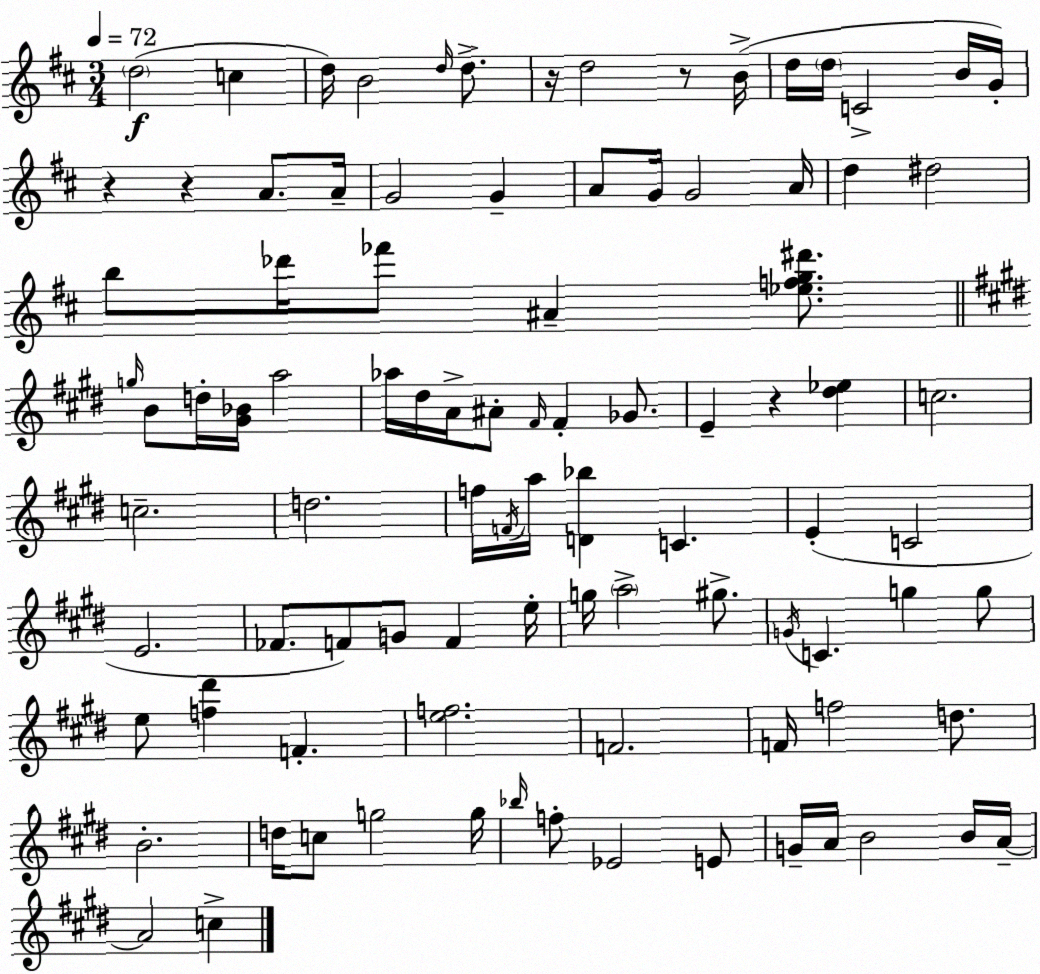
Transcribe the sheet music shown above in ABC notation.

X:1
T:
M:3/4
L:1/8
Q:1/4=72
K:D
(!f!d4 =c2 | d/2) B4 {d/2} !accent!d3/2 | z/2 d4 z (!accent!B/2 | d/2 d/2 !accent!=C4 B/2 .G/2) |
z2 z2 A3/2 !tenuto!A/2 | G4 !tenuto!G2 | A G/2 G4 A/2 | d2 ^d4 |
b _d'/2 _f' !tenuto!^A2 [_e=fg^d']3/2 ||
K:E
{=g/2} B .=d/2 [^G_B]/2 a4 | _a/2 d/2 !accent!=A/2 .^A {F/2} .F2 _G3/2 | !tenuto!E2 z2 [d_e]2 | =c6 |
!tenuto!=c6 | =d6 | =f/2 {/=F/2} a/2 [=D_b]2 =C3 | (.E2 =C4 |
E6 | _F3/2 =F) =G =F2 .e/2 | =g/2 !accent!a4 !accent!^g3/2 | {/=G/2} =C3 =g2 =g |
e [=fd']2 .=F3 | [e=f]6 | =F6 | =F/2 =f4 =d3/2 |
.B6 | =d/2 =c =g4 =g/2 | {_b/2} .=f _E4 =E | !tenuto!=G/2 A/2 B4 B/2 !tenuto!A/2- |
A4 !accent!=c2 |]